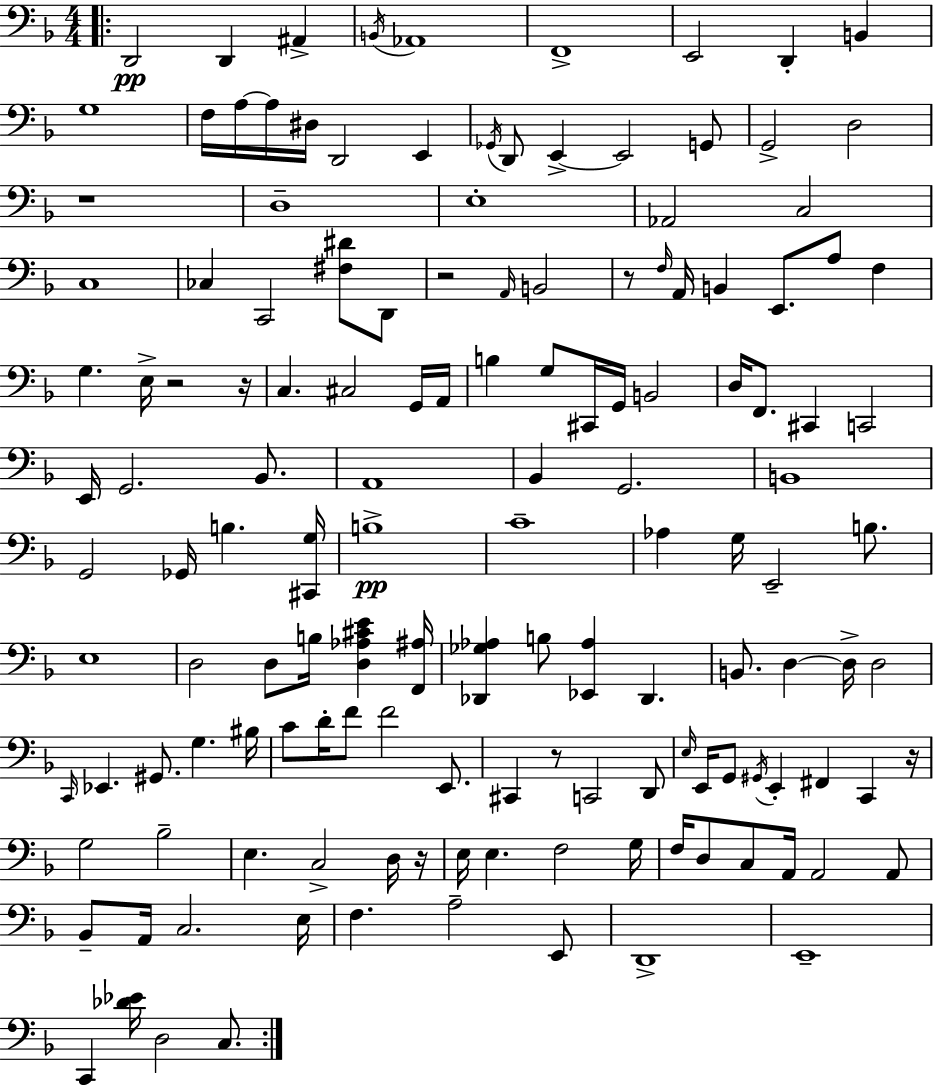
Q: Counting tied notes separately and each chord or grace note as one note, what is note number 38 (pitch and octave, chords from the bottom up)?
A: E2